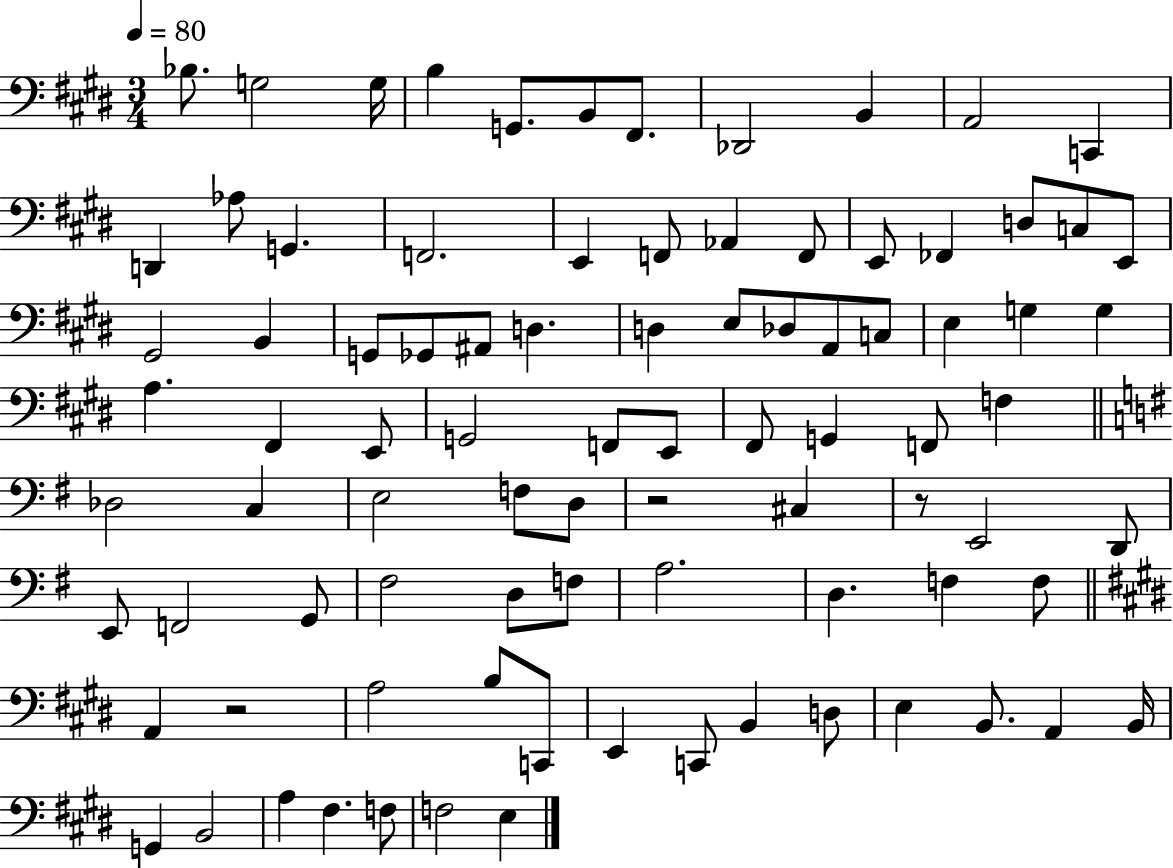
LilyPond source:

{
  \clef bass
  \numericTimeSignature
  \time 3/4
  \key e \major
  \tempo 4 = 80
  bes8. g2 g16 | b4 g,8. b,8 fis,8. | des,2 b,4 | a,2 c,4 | \break d,4 aes8 g,4. | f,2. | e,4 f,8 aes,4 f,8 | e,8 fes,4 d8 c8 e,8 | \break gis,2 b,4 | g,8 ges,8 ais,8 d4. | d4 e8 des8 a,8 c8 | e4 g4 g4 | \break a4. fis,4 e,8 | g,2 f,8 e,8 | fis,8 g,4 f,8 f4 | \bar "||" \break \key g \major des2 c4 | e2 f8 d8 | r2 cis4 | r8 e,2 d,8 | \break e,8 f,2 g,8 | fis2 d8 f8 | a2. | d4. f4 f8 | \break \bar "||" \break \key e \major a,4 r2 | a2 b8 c,8 | e,4 c,8 b,4 d8 | e4 b,8. a,4 b,16 | \break g,4 b,2 | a4 fis4. f8 | f2 e4 | \bar "|."
}